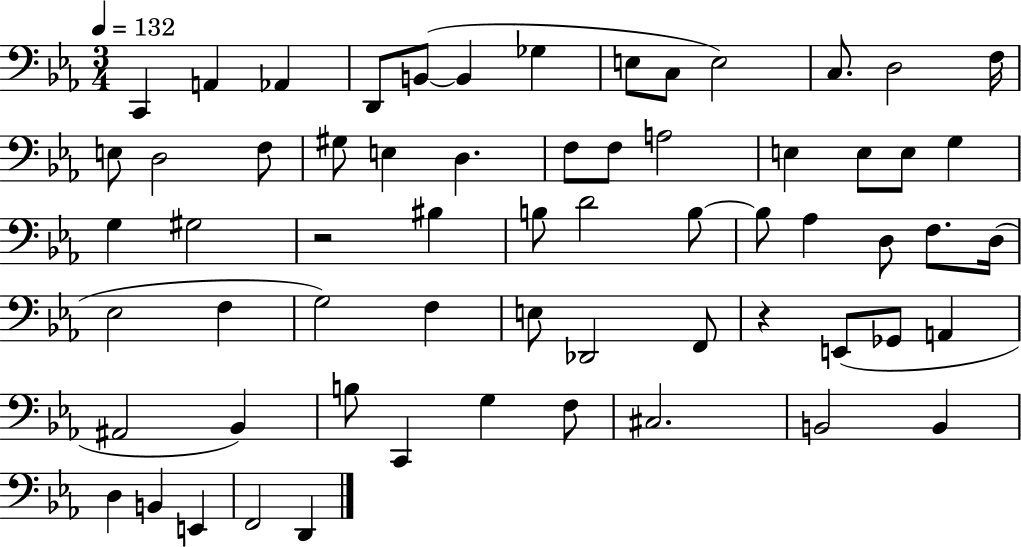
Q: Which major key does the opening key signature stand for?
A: Eb major